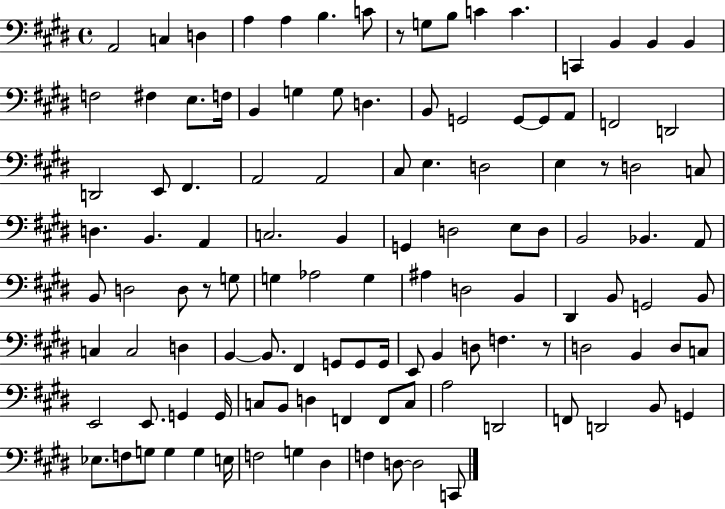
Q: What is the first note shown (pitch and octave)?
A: A2